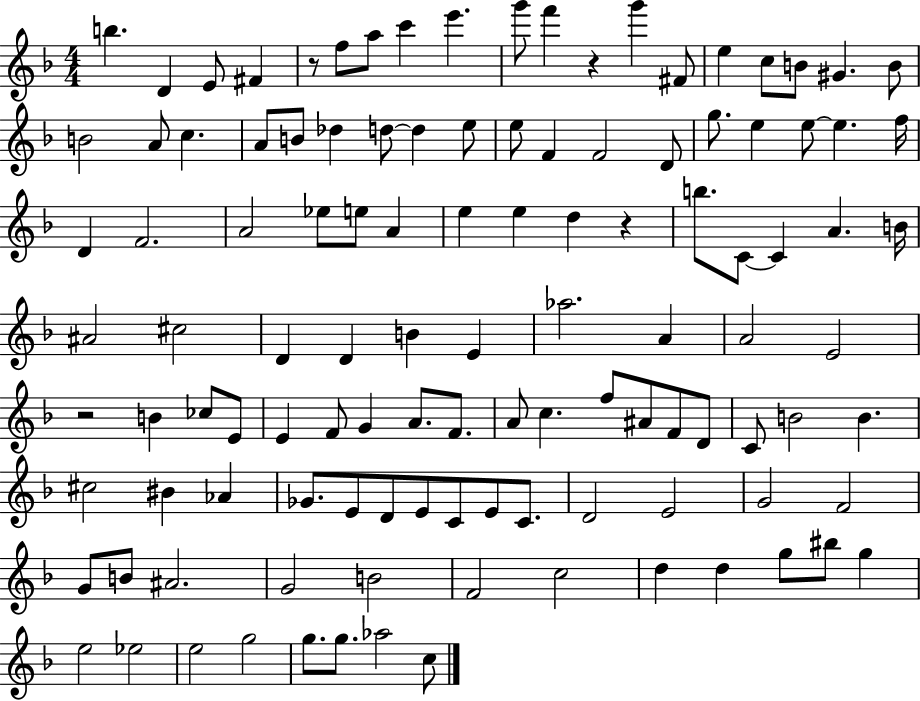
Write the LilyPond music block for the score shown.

{
  \clef treble
  \numericTimeSignature
  \time 4/4
  \key f \major
  b''4. d'4 e'8 fis'4 | r8 f''8 a''8 c'''4 e'''4. | g'''8 f'''4 r4 g'''4 fis'8 | e''4 c''8 b'8 gis'4. b'8 | \break b'2 a'8 c''4. | a'8 b'8 des''4 d''8~ d''4 e''8 | e''8 f'4 f'2 d'8 | g''8. e''4 e''8~ e''4. f''16 | \break d'4 f'2. | a'2 ees''8 e''8 a'4 | e''4 e''4 d''4 r4 | b''8. c'8~ c'4 a'4. b'16 | \break ais'2 cis''2 | d'4 d'4 b'4 e'4 | aes''2. a'4 | a'2 e'2 | \break r2 b'4 ces''8 e'8 | e'4 f'8 g'4 a'8. f'8. | a'8 c''4. f''8 ais'8 f'8 d'8 | c'8 b'2 b'4. | \break cis''2 bis'4 aes'4 | ges'8. e'8 d'8 e'8 c'8 e'8 c'8. | d'2 e'2 | g'2 f'2 | \break g'8 b'8 ais'2. | g'2 b'2 | f'2 c''2 | d''4 d''4 g''8 bis''8 g''4 | \break e''2 ees''2 | e''2 g''2 | g''8. g''8. aes''2 c''8 | \bar "|."
}